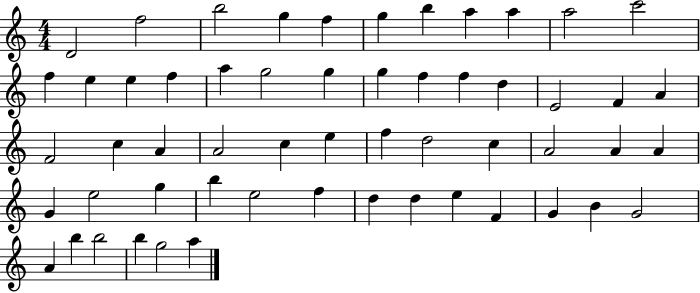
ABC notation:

X:1
T:
M:4/4
L:1/8
K:C
D4 f4 | b4 g2 f2 | g2 b2 a2 a2 | a4 c'4 |
f2 e2 e2 f2 | a2 g4 g2 | g2 f2 f2 d2 | E4 F2 A2 |
F4 c2 A2 | A4 c2 e2 | f2 d4 c2 | A4 A2 A2 |
G2 e4 g2 | b2 e4 f2 | d2 d2 e2 F2 | G2 B2 G4 |
A2 b2 b4 | b2 g4 a2 |]